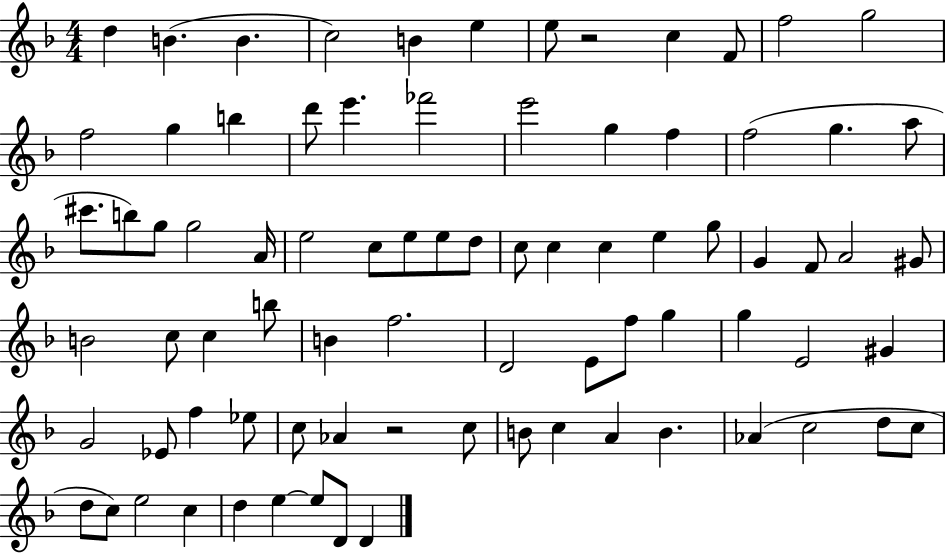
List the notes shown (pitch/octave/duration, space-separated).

D5/q B4/q. B4/q. C5/h B4/q E5/q E5/e R/h C5/q F4/e F5/h G5/h F5/h G5/q B5/q D6/e E6/q. Fb6/h E6/h G5/q F5/q F5/h G5/q. A5/e C#6/e. B5/e G5/e G5/h A4/s E5/h C5/e E5/e E5/e D5/e C5/e C5/q C5/q E5/q G5/e G4/q F4/e A4/h G#4/e B4/h C5/e C5/q B5/e B4/q F5/h. D4/h E4/e F5/e G5/q G5/q E4/h G#4/q G4/h Eb4/e F5/q Eb5/e C5/e Ab4/q R/h C5/e B4/e C5/q A4/q B4/q. Ab4/q C5/h D5/e C5/e D5/e C5/e E5/h C5/q D5/q E5/q E5/e D4/e D4/q